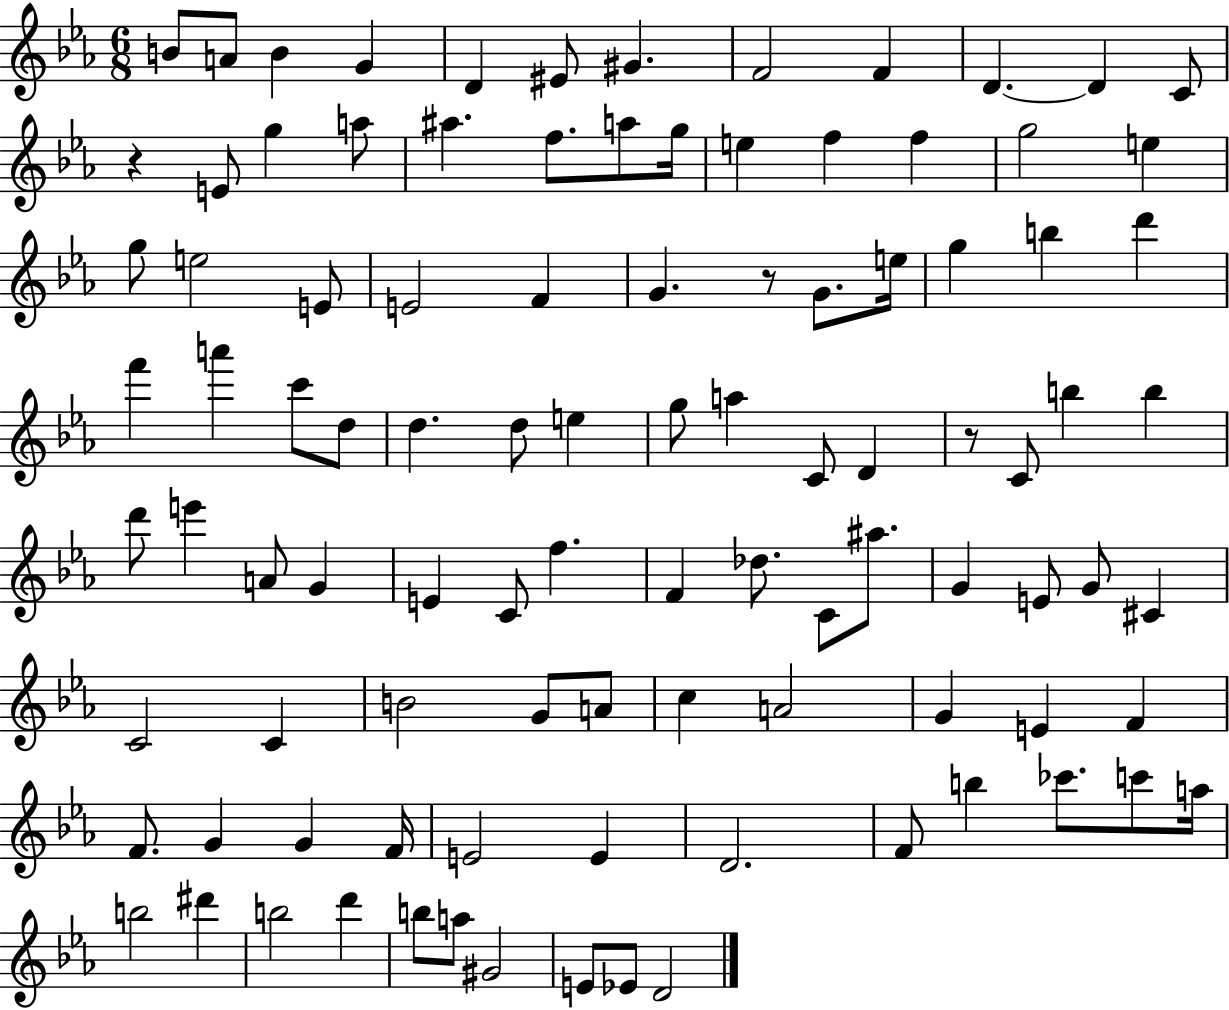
X:1
T:
M:6/8
L:1/8
K:Eb
=B =A =B2 G2 | D2 ^E ^G3 | F4 F2 | D3- D2 C |
z2 =E g2 =a | ^a3 f3/2 =a g/2 | =e2 f2 f2 | g4 =e2 |
g =e4 =E | =E4 F2 | G3 z G3/2 =e/2 | g2 =b2 d'2 |
f'2 =a'2 c' d | d3 d =e2 | g =a2 C D2 | z C =b2 =b2 |
d' =e'2 =A G2 | =E2 C f3 | F2 _d3/2 C ^a3/2 | G2 =E G ^C2 |
C4 C2 | =B4 G =A | c2 =A4 | G2 =E2 F2 |
F3/2 G2 G2 F/2 | =E4 =E2 | D6 | F =b2 _c'3/2 =c' =a/2 |
=b4 ^d'2 | =b4 d'2 | =b =a ^G4 | =E _E D4 |]